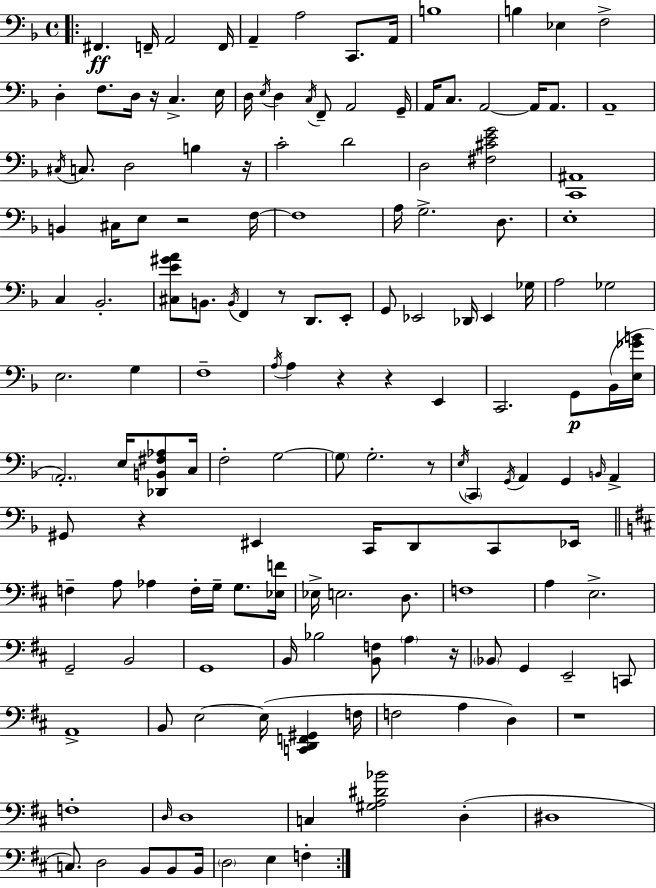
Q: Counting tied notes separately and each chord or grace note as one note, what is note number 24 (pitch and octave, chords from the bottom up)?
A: G2